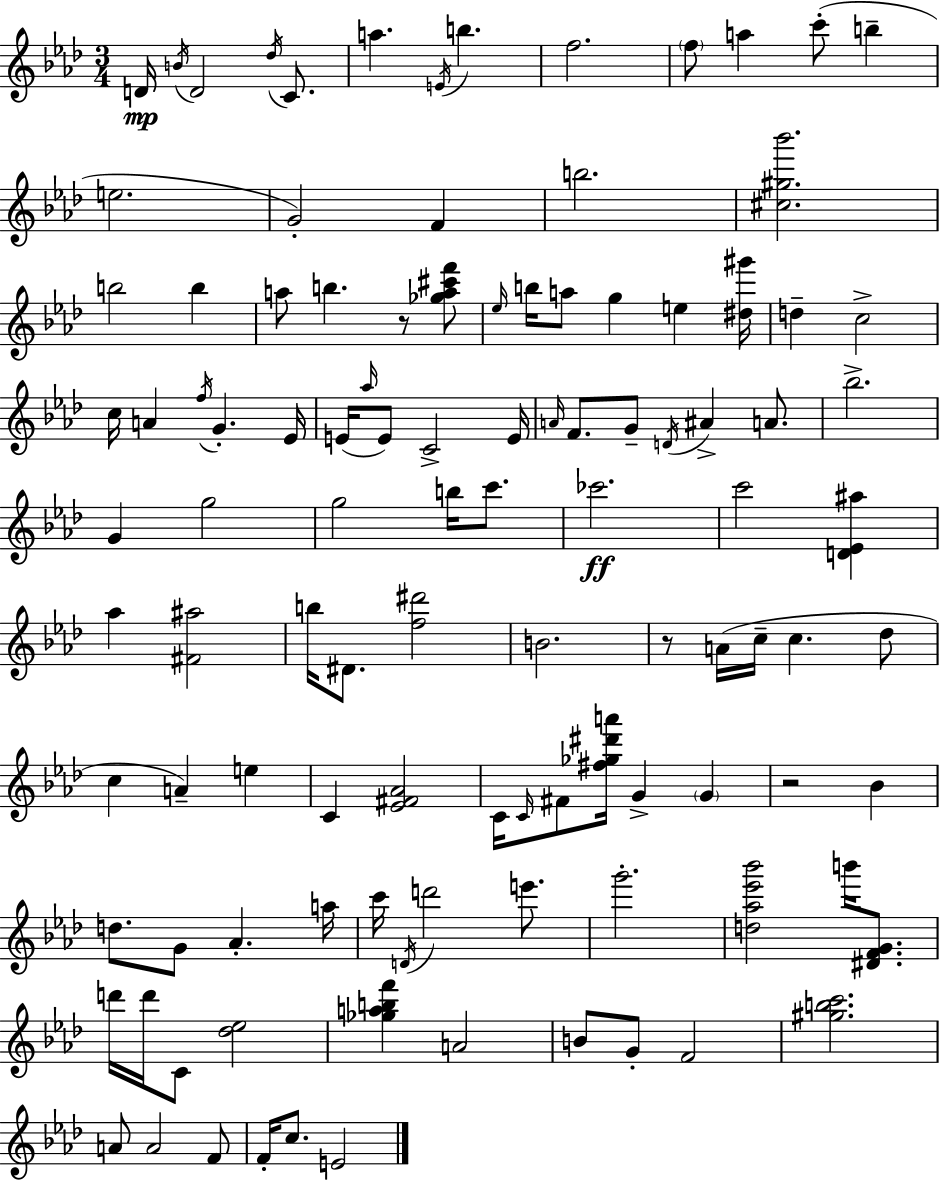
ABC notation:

X:1
T:
M:3/4
L:1/8
K:Fm
!mp!=D/2 {/=B/2} =D4 {/_d/2} C3/2 | =a3 {/=E/2} =b3 | f6 | f =a2 (.c' !tenuto!=b2 |
=e6 | .G4) F2 | =b6 | [^c^gb']6 |
=b4 =b2 | =a =b3 z [_g=a^c'f'] | {e/2} =b/2 =a g2 =e2 [^d^g']/2 | !tenuto!=d2 !accent!c4 |
c/2 =A2 {/f/2} .G3 E/2 | (=E/2 {a/2} =E) !accent!C4 =E/2 | {=A/2} F3/2 !tenuto!G {/=D/2} !accent!^A2 =A3/2 | !accent!b6 |
G2 g4 | g4 =b/2 c'3/2 | !ff!_c'6 | c'4 [=DE^a]2 |
a2 [^F^a]4 | =b/2 ^D3/2 [f^d']4 | =B6 | z (=A/2 !tenuto!c/2 c3 d |
c2 !tenuto!=A2) =e2 | C2 [E^FA]4 | C/2 {C/2} ^F [^f_g^d'=a']/2 !accent!=G2 =G2 | z4 B2 |
=d3/2 G .A3 =a/2 | c'/2 {/=D/2} =d'4 =e'3/2 | .g'6 | [=dae'b']4 =b'/2 [^DFG]3/2 |
=d'/2 =d'/2 C [_de]4 | [_g=a=bf']2 =A4 | =B .G F4 | [^g=bc']6 |
=A =A4 F | .F/2 c3/2 =E4 |]